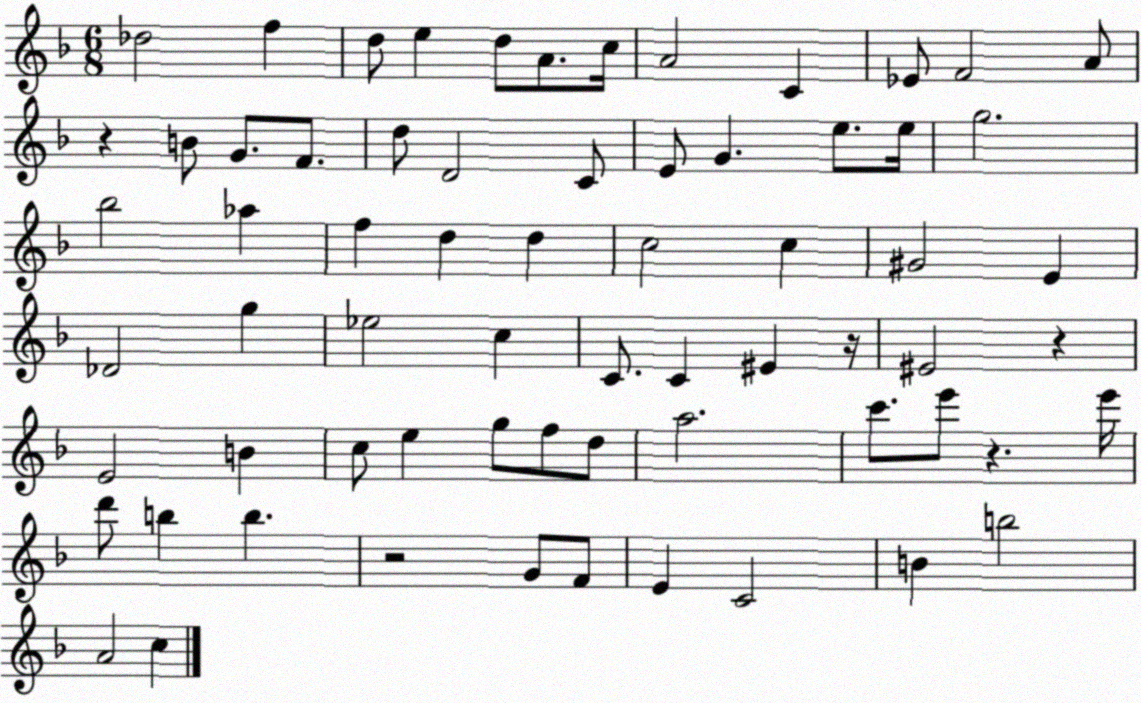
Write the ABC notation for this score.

X:1
T:
M:6/8
L:1/8
K:F
_d4 f2 | d e2 d A3/2 c/2 | A4 C2 | _E F4 A |
z2 =B G3/2 F3/2 | d D4 C | E G3 e3/2 e/2 | g6 |
b4 _a2 | f2 d2 d2 | c4 c2 | ^G4 E2 |
_D4 g2 | _e4 c2 | C3/2 C2 ^E2 z/2 | ^E4 z2 |
E4 =B2 | c e2 g f d | a6 | c'3/2 e' z3 e'/2 |
d' =b2 =b3 | z4 G F | E2 C4 | =B2 =b4 |
A4 c2 |]